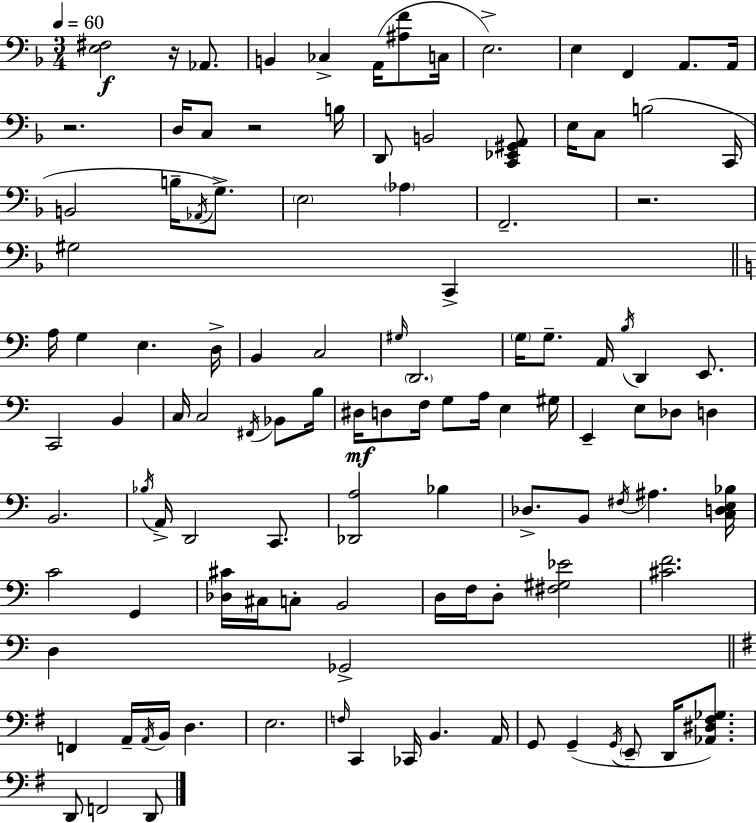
[E3,F#3]/h R/s Ab2/e. B2/q Cb3/q A2/s [A#3,F4]/e C3/s E3/h. E3/q F2/q A2/e. A2/s R/h. D3/s C3/e R/h B3/s D2/e B2/h [C2,Eb2,G#2,A2]/e E3/s C3/e B3/h C2/s B2/h B3/s {Ab2/s} G3/e. E3/h Ab3/q F2/h. R/h. G#3/h C2/q A3/s G3/q E3/q. D3/s B2/q C3/h {G#3/s} D2/h. G3/s G3/e. A2/s {B3/s} D2/q E2/e. C2/h B2/q C3/s C3/h {F#2/s} Bb2/e B3/s D#3/s D3/e F3/s G3/e A3/s E3/q G#3/s E2/q E3/e Db3/e D3/q B2/h. {Bb3/s} A2/s D2/h C2/e. [Db2,A3]/h Bb3/q Db3/e. B2/e {F#3/s} A#3/q. [C3,D3,E3,Bb3]/s C4/h G2/q [Db3,C#4]/s C#3/s C3/e B2/h D3/s F3/s D3/e [F#3,G#3,Eb4]/h [C#4,F4]/h. D3/q Gb2/h F2/q A2/s {A2/s} B2/s D3/q. E3/h. {F3/s} C2/q Cb2/s B2/q. A2/s G2/e G2/q {G2/s} E2/e D2/s [Ab2,D#3,F#3,Gb3]/e. D2/e F2/h D2/e